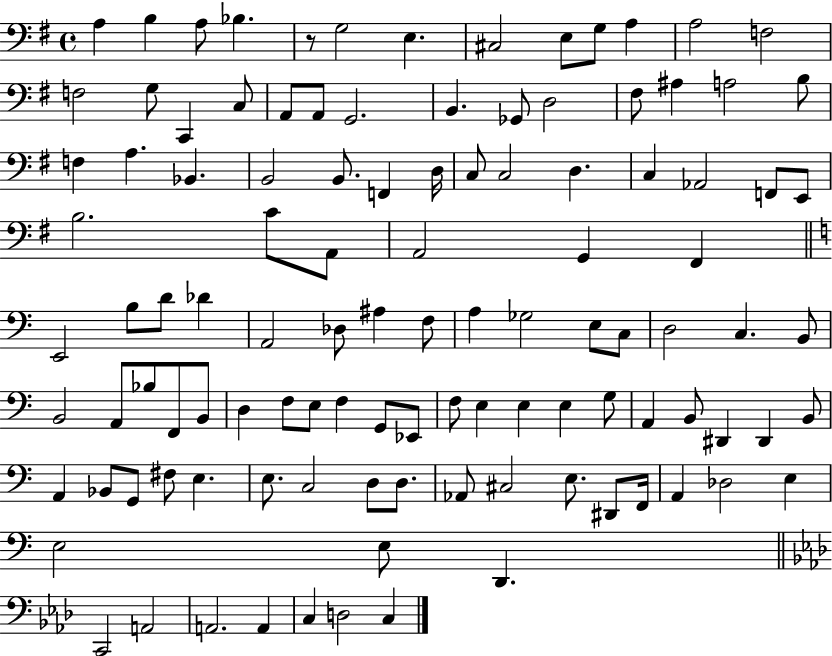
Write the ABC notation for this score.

X:1
T:
M:C
L:1/8
K:G clef=bass
A,2 B,2 A, _B,3 | z G,4 E,3 | ^C,4 E, G, A,2 | A,4 =F,4 |
=F,4 G, C,,2 C, | A,, A,, G,,6 | B,,3 _G,, D,4 | F, ^A,2 =A,4 B, |
=F,2 A,3 _B,,3 | B,,4 B,,3/2 =F,,2 D,/2 | C, C,4 D,3 | C,2 _A,,4 =F,, E,, |
B,6 C A,, | A,,4 G,,2 F,,2 ||
K:Am clef=bass
E,,4 B, D _D2 | A,,4 _D, ^A,2 F, | A,2 _G,4 E, C, | D,4 C,3 B,, |
B,,4 A,, _B, F,, =B,, | D,2 F, E, F,2 G,, _E,, | F, E,2 E,2 E,2 G, | A,,2 B,, ^D,,2 ^D,,2 B,, |
A,,2 _B,, G,, ^F, E,3 | E,3/2 C,4 D, D,3/2 | _A,, ^C,4 E,3/2 ^D,, F,,/2 | A,,2 _D,4 E,2 |
E,4 E, D,,3 ||
K:Fm clef=bass
C,,4 =A,,4 | =A,,6 =A,,2 | C,2 =D,4 C,2 |]